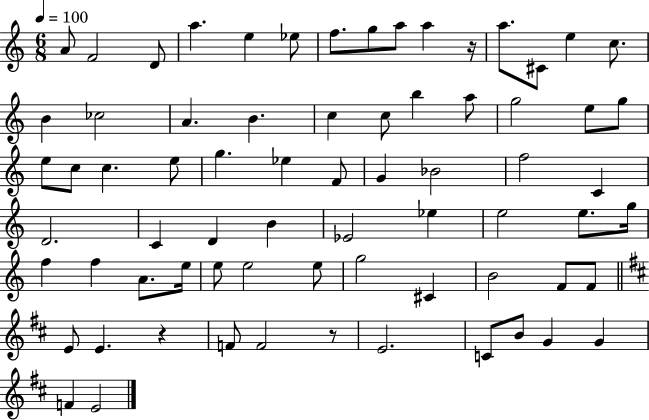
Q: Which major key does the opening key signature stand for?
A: C major